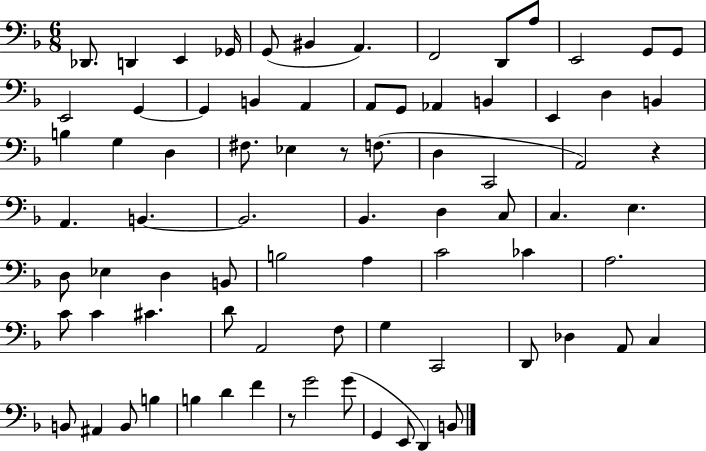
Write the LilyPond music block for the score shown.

{
  \clef bass
  \numericTimeSignature
  \time 6/8
  \key f \major
  des,8. d,4 e,4 ges,16 | g,8( bis,4 a,4.) | f,2 d,8 a8 | e,2 g,8 g,8 | \break e,2 g,4~ | g,4 b,4 a,4 | a,8 g,8 aes,4 b,4 | e,4 d4 b,4 | \break b4 g4 d4 | fis8. ees4 r8 f8.( | d4 c,2 | a,2) r4 | \break a,4. b,4.~ | b,2. | bes,4. d4 c8 | c4. e4. | \break d8 ees4 d4 b,8 | b2 a4 | c'2 ces'4 | a2. | \break c'8 c'4 cis'4. | d'8 a,2 f8 | g4 c,2 | d,8 des4 a,8 c4 | \break b,8 ais,4 b,8 b4 | b4 d'4 f'4 | r8 g'2 g'8( | g,4 e,8 d,4) b,8 | \break \bar "|."
}